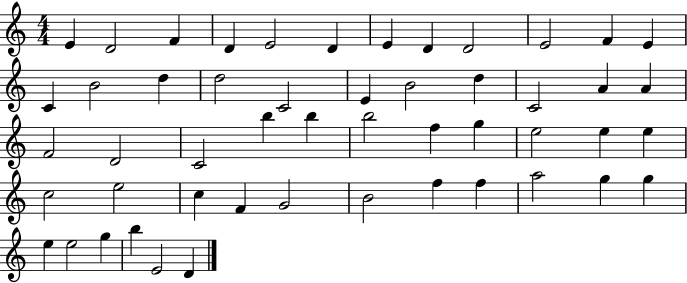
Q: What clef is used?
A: treble